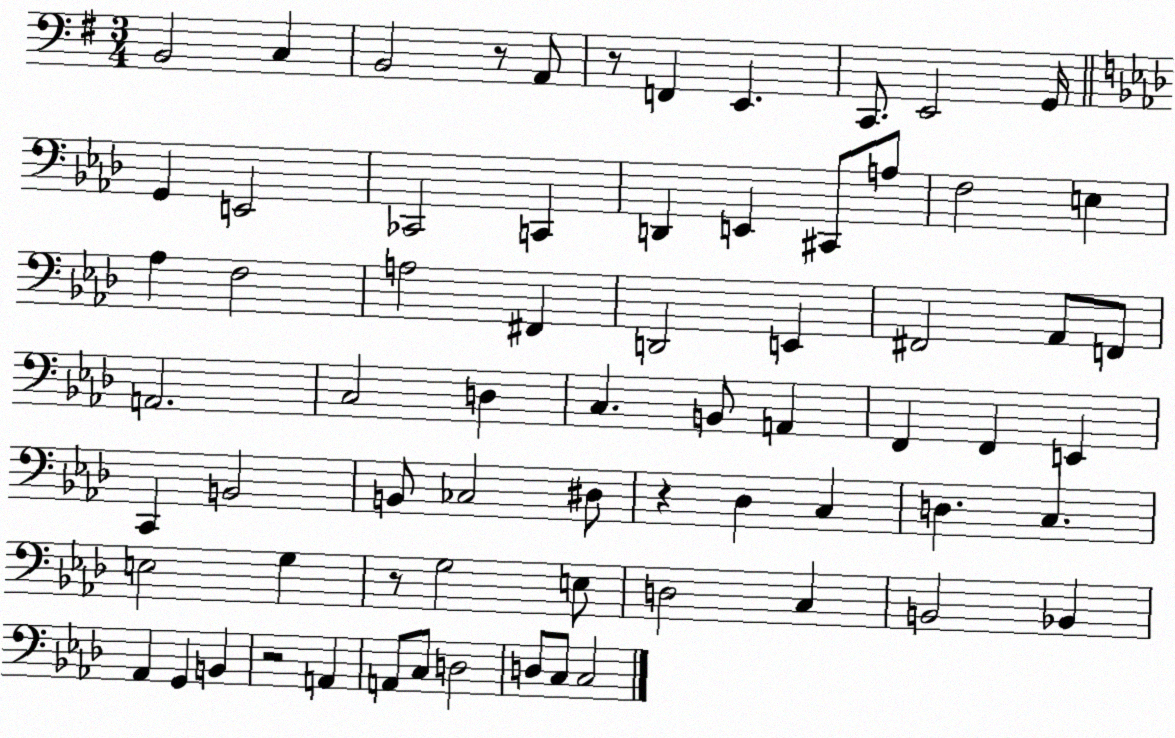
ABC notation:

X:1
T:
M:3/4
L:1/8
K:G clef=bass
B,,4 C,2 | B,,4 z A,, | z =F,,2 E,,3 | C,,3/2 E,,4 G,,/2 ||
K:Fm clef=bass
G,,2 =E,,4 | _C,,4 =C,,2 | =D,,2 =E,,2 ^C,, =A, | F,4 =E,2 |
A,2 F,4 | =A,4 ^F,,2 | =D,,4 =E,,2 | ^F,,4 A,, =F,, |
=A,,6 | C,4 =D,2 | C,3 =B,, =A,,2 | F,,2 F,,2 =E,,2 |
C,,2 =B,,4 | =B,, _C,4 ^D, | z2 D,2 C,2 | =D,3 C,3 |
=E,4 G,2 | z G,4 =E, | =D,4 C,2 | =B,,4 _B,,2 |
A,,2 G,,2 =B,,2 | z4 =A,,2 | =A,, C, =D,4 | =D, C, C,4 |]